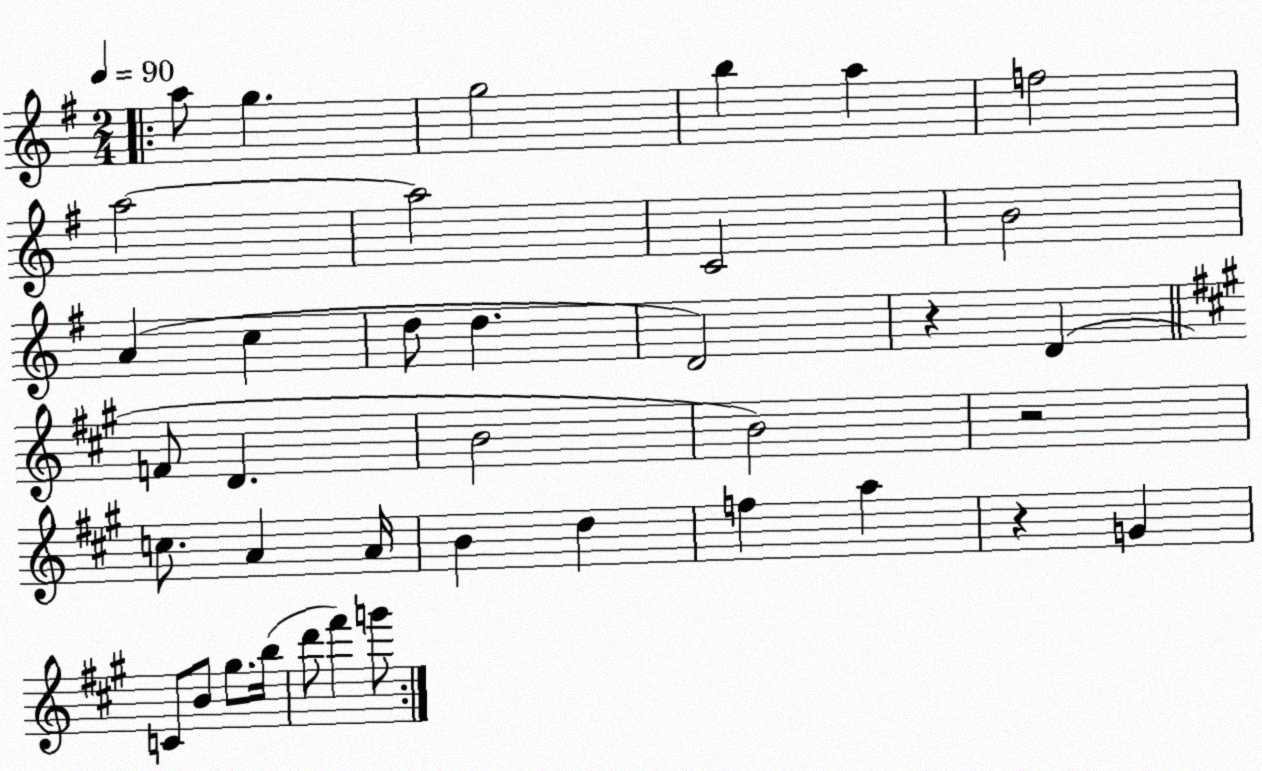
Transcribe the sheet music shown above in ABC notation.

X:1
T:
M:2/4
L:1/8
Q:1/4=90
K:G
|: a g3 | g4 | b2 a2 | =f4 |
a4- | a4 | C4 | B4 |
(A2 c2 | d d3 | D4) | z2 (D2 ||
K:A
=F D3 | B4 | B4) | z4 |
=c3/2 A2 A/2 | B2 d2 | =f2 a2 | z2 =G2 |
=C B g3/2 (b/2 | d' f'2) =g' :|